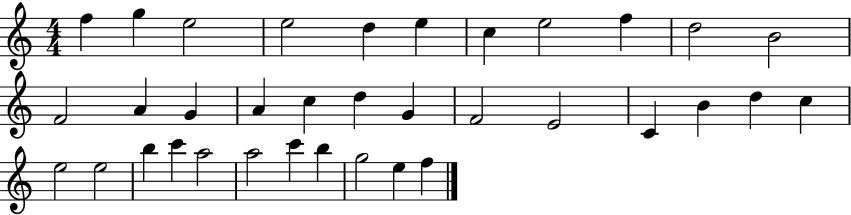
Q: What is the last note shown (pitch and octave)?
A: F5